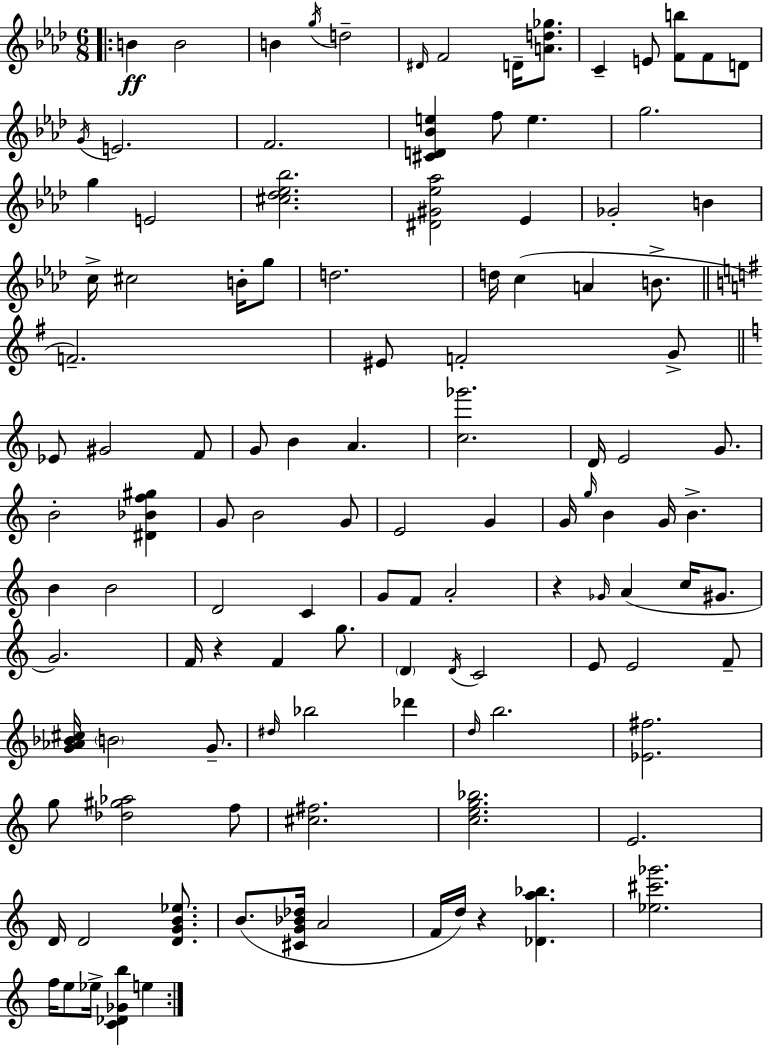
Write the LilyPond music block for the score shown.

{
  \clef treble
  \numericTimeSignature
  \time 6/8
  \key f \minor
  \repeat volta 2 { \bar ".|:" b'4\ff b'2 | b'4 \acciaccatura { g''16 } d''2-- | \grace { dis'16 } f'2 d'16-- <a' d'' ges''>8. | c'4-- e'8 <f' b''>8 f'8 d'8 | \break \acciaccatura { g'16 } e'2. | f'2. | <cis' d' bes' e''>4 f''8 e''4. | g''2. | \break g''4 e'2 | <cis'' des'' ees'' bes''>2. | <dis' gis' ees'' aes''>2 ees'4 | ges'2-. b'4 | \break c''16-> cis''2 b'16-. g''8 | d''2. | d''16 c''4( a'4 b'8.-> | \bar "||" \break \key g \major f'2.--) | eis'8 f'2-. g'8-> | \bar "||" \break \key c \major ees'8 gis'2 f'8 | g'8 b'4 a'4. | <c'' ges'''>2. | d'16 e'2 g'8. | \break b'2-. <dis' bes' f'' gis''>4 | g'8 b'2 g'8 | e'2 g'4 | g'16 \grace { g''16 } b'4 g'16 b'4.-> | \break b'4 b'2 | d'2 c'4 | g'8 f'8 a'2-. | r4 \grace { ges'16 }( a'4 c''16 gis'8. | \break g'2.) | f'16 r4 f'4 g''8. | \parenthesize d'4 \acciaccatura { d'16 } c'2 | e'8 e'2 f'8-- | \break <g' aes' bes' cis''>16 \parenthesize b'2 g'8.-- | \grace { dis''16 } bes''2 des'''4 | \grace { d''16 } b''2. | <ees' fis''>2. | \break g''8 <des'' gis'' aes''>2 f''8 | <cis'' fis''>2. | <c'' e'' g'' bes''>2. | e'2. | \break d'16 d'2 <d' g' b' ees''>8. | b'8.( <cis' g' bes' des''>16 a'2 | f'16 d''16) r4 <des' a'' bes''>4. | <ees'' cis''' ges'''>2. | \break f''16 e''8 ees''16-> <c' des' ges' b''>4 e''4 | }
}